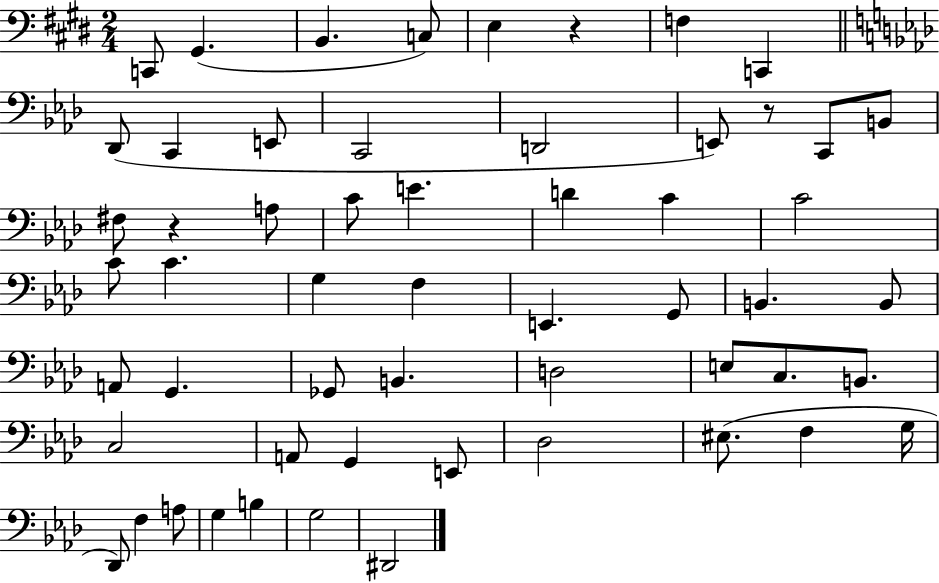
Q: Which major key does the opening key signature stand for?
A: E major